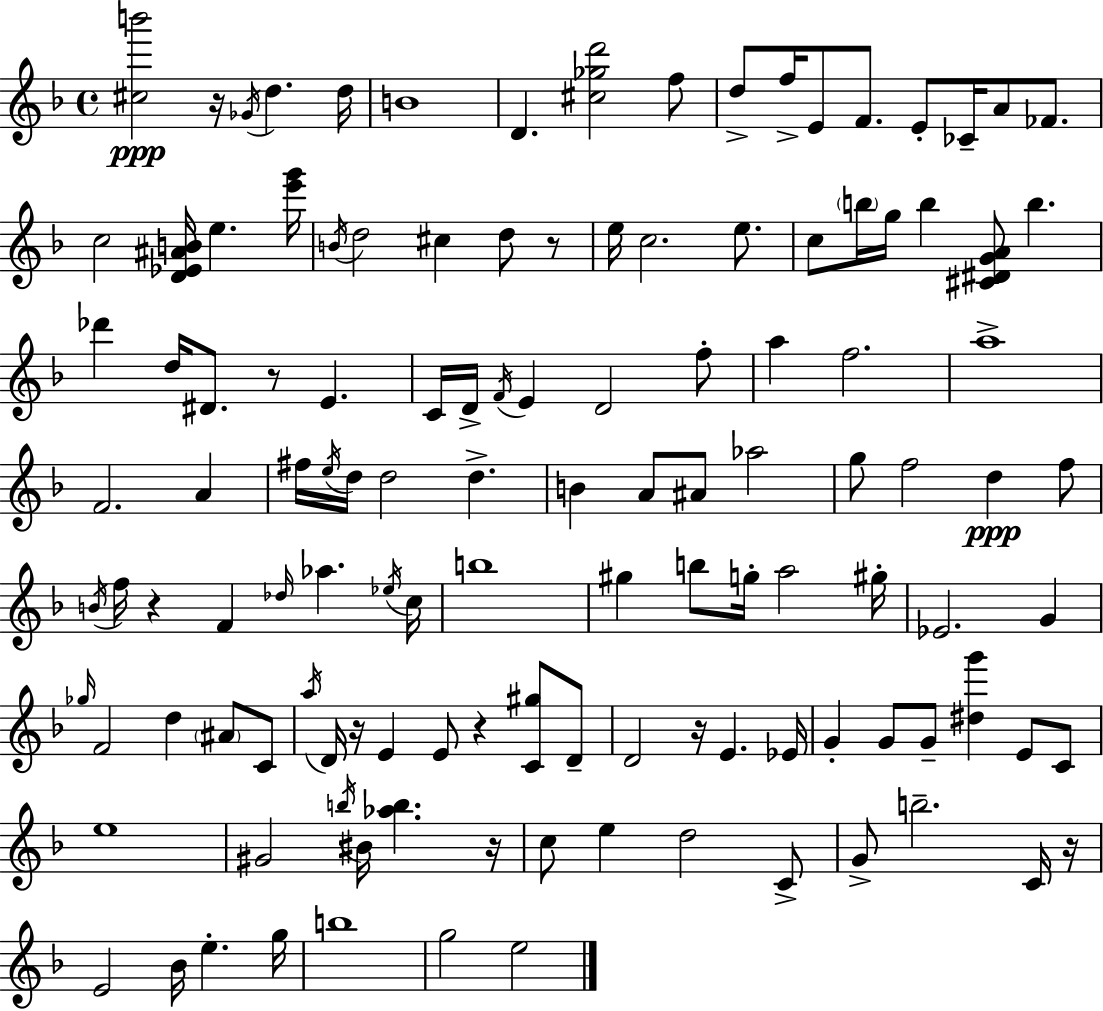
{
  \clef treble
  \time 4/4
  \defaultTimeSignature
  \key f \major
  <cis'' b'''>2\ppp r16 \acciaccatura { ges'16 } d''4. d''16 | b'1 | d'4. <cis'' ges'' d'''>2 f''8 | d''8-> f''16-> e'8 f'8. e'8-. ces'16-- a'8 fes'8. | \break c''2 <d' ees' ais' b'>16 e''4. <e''' g'''>16 | \acciaccatura { b'16 } d''2 cis''4 d''8 r8 | e''16 c''2. e''8. | c''8 \parenthesize b''16 g''16 b''4 <cis' dis' g' a'>8 b''4. | \break des'''4 d''16 dis'8. r8 e'4. | c'16 d'16-> \acciaccatura { f'16 } e'4 d'2 f''8-. | a''4 f''2. | a''1-> | \break f'2. a'4 | fis''16 \acciaccatura { e''16 } d''16 d''2 d''4.-> | b'4 a'8 ais'8 aes''2 | g''8 f''2 d''4\ppp f''8 | \break \acciaccatura { b'16 } f''16 r4 f'4 \grace { des''16 } aes''4. \acciaccatura { ees''16 } c''16 | b''1 | gis''4 b''8 g''16-. a''2 gis''16-. | ees'2. g'4 | \break \grace { ges''16 } f'2 d''4 \parenthesize ais'8 c'8 | \acciaccatura { a''16 } d'16 r16 e'4 e'8 r4 <c' gis''>8 d'8-- | d'2 r16 e'4. ees'16 | g'4-. g'8 g'8-- <dis'' g'''>4 e'8 c'8 | \break e''1 | gis'2 \acciaccatura { b''16 } bis'16 <aes'' b''>4. r16 | c''8 e''4 d''2 c'8-> | g'8-> b''2.-- c'16 r16 | \break e'2 bes'16 e''4.-. g''16 | b''1 | g''2 e''2 | \bar "|."
}